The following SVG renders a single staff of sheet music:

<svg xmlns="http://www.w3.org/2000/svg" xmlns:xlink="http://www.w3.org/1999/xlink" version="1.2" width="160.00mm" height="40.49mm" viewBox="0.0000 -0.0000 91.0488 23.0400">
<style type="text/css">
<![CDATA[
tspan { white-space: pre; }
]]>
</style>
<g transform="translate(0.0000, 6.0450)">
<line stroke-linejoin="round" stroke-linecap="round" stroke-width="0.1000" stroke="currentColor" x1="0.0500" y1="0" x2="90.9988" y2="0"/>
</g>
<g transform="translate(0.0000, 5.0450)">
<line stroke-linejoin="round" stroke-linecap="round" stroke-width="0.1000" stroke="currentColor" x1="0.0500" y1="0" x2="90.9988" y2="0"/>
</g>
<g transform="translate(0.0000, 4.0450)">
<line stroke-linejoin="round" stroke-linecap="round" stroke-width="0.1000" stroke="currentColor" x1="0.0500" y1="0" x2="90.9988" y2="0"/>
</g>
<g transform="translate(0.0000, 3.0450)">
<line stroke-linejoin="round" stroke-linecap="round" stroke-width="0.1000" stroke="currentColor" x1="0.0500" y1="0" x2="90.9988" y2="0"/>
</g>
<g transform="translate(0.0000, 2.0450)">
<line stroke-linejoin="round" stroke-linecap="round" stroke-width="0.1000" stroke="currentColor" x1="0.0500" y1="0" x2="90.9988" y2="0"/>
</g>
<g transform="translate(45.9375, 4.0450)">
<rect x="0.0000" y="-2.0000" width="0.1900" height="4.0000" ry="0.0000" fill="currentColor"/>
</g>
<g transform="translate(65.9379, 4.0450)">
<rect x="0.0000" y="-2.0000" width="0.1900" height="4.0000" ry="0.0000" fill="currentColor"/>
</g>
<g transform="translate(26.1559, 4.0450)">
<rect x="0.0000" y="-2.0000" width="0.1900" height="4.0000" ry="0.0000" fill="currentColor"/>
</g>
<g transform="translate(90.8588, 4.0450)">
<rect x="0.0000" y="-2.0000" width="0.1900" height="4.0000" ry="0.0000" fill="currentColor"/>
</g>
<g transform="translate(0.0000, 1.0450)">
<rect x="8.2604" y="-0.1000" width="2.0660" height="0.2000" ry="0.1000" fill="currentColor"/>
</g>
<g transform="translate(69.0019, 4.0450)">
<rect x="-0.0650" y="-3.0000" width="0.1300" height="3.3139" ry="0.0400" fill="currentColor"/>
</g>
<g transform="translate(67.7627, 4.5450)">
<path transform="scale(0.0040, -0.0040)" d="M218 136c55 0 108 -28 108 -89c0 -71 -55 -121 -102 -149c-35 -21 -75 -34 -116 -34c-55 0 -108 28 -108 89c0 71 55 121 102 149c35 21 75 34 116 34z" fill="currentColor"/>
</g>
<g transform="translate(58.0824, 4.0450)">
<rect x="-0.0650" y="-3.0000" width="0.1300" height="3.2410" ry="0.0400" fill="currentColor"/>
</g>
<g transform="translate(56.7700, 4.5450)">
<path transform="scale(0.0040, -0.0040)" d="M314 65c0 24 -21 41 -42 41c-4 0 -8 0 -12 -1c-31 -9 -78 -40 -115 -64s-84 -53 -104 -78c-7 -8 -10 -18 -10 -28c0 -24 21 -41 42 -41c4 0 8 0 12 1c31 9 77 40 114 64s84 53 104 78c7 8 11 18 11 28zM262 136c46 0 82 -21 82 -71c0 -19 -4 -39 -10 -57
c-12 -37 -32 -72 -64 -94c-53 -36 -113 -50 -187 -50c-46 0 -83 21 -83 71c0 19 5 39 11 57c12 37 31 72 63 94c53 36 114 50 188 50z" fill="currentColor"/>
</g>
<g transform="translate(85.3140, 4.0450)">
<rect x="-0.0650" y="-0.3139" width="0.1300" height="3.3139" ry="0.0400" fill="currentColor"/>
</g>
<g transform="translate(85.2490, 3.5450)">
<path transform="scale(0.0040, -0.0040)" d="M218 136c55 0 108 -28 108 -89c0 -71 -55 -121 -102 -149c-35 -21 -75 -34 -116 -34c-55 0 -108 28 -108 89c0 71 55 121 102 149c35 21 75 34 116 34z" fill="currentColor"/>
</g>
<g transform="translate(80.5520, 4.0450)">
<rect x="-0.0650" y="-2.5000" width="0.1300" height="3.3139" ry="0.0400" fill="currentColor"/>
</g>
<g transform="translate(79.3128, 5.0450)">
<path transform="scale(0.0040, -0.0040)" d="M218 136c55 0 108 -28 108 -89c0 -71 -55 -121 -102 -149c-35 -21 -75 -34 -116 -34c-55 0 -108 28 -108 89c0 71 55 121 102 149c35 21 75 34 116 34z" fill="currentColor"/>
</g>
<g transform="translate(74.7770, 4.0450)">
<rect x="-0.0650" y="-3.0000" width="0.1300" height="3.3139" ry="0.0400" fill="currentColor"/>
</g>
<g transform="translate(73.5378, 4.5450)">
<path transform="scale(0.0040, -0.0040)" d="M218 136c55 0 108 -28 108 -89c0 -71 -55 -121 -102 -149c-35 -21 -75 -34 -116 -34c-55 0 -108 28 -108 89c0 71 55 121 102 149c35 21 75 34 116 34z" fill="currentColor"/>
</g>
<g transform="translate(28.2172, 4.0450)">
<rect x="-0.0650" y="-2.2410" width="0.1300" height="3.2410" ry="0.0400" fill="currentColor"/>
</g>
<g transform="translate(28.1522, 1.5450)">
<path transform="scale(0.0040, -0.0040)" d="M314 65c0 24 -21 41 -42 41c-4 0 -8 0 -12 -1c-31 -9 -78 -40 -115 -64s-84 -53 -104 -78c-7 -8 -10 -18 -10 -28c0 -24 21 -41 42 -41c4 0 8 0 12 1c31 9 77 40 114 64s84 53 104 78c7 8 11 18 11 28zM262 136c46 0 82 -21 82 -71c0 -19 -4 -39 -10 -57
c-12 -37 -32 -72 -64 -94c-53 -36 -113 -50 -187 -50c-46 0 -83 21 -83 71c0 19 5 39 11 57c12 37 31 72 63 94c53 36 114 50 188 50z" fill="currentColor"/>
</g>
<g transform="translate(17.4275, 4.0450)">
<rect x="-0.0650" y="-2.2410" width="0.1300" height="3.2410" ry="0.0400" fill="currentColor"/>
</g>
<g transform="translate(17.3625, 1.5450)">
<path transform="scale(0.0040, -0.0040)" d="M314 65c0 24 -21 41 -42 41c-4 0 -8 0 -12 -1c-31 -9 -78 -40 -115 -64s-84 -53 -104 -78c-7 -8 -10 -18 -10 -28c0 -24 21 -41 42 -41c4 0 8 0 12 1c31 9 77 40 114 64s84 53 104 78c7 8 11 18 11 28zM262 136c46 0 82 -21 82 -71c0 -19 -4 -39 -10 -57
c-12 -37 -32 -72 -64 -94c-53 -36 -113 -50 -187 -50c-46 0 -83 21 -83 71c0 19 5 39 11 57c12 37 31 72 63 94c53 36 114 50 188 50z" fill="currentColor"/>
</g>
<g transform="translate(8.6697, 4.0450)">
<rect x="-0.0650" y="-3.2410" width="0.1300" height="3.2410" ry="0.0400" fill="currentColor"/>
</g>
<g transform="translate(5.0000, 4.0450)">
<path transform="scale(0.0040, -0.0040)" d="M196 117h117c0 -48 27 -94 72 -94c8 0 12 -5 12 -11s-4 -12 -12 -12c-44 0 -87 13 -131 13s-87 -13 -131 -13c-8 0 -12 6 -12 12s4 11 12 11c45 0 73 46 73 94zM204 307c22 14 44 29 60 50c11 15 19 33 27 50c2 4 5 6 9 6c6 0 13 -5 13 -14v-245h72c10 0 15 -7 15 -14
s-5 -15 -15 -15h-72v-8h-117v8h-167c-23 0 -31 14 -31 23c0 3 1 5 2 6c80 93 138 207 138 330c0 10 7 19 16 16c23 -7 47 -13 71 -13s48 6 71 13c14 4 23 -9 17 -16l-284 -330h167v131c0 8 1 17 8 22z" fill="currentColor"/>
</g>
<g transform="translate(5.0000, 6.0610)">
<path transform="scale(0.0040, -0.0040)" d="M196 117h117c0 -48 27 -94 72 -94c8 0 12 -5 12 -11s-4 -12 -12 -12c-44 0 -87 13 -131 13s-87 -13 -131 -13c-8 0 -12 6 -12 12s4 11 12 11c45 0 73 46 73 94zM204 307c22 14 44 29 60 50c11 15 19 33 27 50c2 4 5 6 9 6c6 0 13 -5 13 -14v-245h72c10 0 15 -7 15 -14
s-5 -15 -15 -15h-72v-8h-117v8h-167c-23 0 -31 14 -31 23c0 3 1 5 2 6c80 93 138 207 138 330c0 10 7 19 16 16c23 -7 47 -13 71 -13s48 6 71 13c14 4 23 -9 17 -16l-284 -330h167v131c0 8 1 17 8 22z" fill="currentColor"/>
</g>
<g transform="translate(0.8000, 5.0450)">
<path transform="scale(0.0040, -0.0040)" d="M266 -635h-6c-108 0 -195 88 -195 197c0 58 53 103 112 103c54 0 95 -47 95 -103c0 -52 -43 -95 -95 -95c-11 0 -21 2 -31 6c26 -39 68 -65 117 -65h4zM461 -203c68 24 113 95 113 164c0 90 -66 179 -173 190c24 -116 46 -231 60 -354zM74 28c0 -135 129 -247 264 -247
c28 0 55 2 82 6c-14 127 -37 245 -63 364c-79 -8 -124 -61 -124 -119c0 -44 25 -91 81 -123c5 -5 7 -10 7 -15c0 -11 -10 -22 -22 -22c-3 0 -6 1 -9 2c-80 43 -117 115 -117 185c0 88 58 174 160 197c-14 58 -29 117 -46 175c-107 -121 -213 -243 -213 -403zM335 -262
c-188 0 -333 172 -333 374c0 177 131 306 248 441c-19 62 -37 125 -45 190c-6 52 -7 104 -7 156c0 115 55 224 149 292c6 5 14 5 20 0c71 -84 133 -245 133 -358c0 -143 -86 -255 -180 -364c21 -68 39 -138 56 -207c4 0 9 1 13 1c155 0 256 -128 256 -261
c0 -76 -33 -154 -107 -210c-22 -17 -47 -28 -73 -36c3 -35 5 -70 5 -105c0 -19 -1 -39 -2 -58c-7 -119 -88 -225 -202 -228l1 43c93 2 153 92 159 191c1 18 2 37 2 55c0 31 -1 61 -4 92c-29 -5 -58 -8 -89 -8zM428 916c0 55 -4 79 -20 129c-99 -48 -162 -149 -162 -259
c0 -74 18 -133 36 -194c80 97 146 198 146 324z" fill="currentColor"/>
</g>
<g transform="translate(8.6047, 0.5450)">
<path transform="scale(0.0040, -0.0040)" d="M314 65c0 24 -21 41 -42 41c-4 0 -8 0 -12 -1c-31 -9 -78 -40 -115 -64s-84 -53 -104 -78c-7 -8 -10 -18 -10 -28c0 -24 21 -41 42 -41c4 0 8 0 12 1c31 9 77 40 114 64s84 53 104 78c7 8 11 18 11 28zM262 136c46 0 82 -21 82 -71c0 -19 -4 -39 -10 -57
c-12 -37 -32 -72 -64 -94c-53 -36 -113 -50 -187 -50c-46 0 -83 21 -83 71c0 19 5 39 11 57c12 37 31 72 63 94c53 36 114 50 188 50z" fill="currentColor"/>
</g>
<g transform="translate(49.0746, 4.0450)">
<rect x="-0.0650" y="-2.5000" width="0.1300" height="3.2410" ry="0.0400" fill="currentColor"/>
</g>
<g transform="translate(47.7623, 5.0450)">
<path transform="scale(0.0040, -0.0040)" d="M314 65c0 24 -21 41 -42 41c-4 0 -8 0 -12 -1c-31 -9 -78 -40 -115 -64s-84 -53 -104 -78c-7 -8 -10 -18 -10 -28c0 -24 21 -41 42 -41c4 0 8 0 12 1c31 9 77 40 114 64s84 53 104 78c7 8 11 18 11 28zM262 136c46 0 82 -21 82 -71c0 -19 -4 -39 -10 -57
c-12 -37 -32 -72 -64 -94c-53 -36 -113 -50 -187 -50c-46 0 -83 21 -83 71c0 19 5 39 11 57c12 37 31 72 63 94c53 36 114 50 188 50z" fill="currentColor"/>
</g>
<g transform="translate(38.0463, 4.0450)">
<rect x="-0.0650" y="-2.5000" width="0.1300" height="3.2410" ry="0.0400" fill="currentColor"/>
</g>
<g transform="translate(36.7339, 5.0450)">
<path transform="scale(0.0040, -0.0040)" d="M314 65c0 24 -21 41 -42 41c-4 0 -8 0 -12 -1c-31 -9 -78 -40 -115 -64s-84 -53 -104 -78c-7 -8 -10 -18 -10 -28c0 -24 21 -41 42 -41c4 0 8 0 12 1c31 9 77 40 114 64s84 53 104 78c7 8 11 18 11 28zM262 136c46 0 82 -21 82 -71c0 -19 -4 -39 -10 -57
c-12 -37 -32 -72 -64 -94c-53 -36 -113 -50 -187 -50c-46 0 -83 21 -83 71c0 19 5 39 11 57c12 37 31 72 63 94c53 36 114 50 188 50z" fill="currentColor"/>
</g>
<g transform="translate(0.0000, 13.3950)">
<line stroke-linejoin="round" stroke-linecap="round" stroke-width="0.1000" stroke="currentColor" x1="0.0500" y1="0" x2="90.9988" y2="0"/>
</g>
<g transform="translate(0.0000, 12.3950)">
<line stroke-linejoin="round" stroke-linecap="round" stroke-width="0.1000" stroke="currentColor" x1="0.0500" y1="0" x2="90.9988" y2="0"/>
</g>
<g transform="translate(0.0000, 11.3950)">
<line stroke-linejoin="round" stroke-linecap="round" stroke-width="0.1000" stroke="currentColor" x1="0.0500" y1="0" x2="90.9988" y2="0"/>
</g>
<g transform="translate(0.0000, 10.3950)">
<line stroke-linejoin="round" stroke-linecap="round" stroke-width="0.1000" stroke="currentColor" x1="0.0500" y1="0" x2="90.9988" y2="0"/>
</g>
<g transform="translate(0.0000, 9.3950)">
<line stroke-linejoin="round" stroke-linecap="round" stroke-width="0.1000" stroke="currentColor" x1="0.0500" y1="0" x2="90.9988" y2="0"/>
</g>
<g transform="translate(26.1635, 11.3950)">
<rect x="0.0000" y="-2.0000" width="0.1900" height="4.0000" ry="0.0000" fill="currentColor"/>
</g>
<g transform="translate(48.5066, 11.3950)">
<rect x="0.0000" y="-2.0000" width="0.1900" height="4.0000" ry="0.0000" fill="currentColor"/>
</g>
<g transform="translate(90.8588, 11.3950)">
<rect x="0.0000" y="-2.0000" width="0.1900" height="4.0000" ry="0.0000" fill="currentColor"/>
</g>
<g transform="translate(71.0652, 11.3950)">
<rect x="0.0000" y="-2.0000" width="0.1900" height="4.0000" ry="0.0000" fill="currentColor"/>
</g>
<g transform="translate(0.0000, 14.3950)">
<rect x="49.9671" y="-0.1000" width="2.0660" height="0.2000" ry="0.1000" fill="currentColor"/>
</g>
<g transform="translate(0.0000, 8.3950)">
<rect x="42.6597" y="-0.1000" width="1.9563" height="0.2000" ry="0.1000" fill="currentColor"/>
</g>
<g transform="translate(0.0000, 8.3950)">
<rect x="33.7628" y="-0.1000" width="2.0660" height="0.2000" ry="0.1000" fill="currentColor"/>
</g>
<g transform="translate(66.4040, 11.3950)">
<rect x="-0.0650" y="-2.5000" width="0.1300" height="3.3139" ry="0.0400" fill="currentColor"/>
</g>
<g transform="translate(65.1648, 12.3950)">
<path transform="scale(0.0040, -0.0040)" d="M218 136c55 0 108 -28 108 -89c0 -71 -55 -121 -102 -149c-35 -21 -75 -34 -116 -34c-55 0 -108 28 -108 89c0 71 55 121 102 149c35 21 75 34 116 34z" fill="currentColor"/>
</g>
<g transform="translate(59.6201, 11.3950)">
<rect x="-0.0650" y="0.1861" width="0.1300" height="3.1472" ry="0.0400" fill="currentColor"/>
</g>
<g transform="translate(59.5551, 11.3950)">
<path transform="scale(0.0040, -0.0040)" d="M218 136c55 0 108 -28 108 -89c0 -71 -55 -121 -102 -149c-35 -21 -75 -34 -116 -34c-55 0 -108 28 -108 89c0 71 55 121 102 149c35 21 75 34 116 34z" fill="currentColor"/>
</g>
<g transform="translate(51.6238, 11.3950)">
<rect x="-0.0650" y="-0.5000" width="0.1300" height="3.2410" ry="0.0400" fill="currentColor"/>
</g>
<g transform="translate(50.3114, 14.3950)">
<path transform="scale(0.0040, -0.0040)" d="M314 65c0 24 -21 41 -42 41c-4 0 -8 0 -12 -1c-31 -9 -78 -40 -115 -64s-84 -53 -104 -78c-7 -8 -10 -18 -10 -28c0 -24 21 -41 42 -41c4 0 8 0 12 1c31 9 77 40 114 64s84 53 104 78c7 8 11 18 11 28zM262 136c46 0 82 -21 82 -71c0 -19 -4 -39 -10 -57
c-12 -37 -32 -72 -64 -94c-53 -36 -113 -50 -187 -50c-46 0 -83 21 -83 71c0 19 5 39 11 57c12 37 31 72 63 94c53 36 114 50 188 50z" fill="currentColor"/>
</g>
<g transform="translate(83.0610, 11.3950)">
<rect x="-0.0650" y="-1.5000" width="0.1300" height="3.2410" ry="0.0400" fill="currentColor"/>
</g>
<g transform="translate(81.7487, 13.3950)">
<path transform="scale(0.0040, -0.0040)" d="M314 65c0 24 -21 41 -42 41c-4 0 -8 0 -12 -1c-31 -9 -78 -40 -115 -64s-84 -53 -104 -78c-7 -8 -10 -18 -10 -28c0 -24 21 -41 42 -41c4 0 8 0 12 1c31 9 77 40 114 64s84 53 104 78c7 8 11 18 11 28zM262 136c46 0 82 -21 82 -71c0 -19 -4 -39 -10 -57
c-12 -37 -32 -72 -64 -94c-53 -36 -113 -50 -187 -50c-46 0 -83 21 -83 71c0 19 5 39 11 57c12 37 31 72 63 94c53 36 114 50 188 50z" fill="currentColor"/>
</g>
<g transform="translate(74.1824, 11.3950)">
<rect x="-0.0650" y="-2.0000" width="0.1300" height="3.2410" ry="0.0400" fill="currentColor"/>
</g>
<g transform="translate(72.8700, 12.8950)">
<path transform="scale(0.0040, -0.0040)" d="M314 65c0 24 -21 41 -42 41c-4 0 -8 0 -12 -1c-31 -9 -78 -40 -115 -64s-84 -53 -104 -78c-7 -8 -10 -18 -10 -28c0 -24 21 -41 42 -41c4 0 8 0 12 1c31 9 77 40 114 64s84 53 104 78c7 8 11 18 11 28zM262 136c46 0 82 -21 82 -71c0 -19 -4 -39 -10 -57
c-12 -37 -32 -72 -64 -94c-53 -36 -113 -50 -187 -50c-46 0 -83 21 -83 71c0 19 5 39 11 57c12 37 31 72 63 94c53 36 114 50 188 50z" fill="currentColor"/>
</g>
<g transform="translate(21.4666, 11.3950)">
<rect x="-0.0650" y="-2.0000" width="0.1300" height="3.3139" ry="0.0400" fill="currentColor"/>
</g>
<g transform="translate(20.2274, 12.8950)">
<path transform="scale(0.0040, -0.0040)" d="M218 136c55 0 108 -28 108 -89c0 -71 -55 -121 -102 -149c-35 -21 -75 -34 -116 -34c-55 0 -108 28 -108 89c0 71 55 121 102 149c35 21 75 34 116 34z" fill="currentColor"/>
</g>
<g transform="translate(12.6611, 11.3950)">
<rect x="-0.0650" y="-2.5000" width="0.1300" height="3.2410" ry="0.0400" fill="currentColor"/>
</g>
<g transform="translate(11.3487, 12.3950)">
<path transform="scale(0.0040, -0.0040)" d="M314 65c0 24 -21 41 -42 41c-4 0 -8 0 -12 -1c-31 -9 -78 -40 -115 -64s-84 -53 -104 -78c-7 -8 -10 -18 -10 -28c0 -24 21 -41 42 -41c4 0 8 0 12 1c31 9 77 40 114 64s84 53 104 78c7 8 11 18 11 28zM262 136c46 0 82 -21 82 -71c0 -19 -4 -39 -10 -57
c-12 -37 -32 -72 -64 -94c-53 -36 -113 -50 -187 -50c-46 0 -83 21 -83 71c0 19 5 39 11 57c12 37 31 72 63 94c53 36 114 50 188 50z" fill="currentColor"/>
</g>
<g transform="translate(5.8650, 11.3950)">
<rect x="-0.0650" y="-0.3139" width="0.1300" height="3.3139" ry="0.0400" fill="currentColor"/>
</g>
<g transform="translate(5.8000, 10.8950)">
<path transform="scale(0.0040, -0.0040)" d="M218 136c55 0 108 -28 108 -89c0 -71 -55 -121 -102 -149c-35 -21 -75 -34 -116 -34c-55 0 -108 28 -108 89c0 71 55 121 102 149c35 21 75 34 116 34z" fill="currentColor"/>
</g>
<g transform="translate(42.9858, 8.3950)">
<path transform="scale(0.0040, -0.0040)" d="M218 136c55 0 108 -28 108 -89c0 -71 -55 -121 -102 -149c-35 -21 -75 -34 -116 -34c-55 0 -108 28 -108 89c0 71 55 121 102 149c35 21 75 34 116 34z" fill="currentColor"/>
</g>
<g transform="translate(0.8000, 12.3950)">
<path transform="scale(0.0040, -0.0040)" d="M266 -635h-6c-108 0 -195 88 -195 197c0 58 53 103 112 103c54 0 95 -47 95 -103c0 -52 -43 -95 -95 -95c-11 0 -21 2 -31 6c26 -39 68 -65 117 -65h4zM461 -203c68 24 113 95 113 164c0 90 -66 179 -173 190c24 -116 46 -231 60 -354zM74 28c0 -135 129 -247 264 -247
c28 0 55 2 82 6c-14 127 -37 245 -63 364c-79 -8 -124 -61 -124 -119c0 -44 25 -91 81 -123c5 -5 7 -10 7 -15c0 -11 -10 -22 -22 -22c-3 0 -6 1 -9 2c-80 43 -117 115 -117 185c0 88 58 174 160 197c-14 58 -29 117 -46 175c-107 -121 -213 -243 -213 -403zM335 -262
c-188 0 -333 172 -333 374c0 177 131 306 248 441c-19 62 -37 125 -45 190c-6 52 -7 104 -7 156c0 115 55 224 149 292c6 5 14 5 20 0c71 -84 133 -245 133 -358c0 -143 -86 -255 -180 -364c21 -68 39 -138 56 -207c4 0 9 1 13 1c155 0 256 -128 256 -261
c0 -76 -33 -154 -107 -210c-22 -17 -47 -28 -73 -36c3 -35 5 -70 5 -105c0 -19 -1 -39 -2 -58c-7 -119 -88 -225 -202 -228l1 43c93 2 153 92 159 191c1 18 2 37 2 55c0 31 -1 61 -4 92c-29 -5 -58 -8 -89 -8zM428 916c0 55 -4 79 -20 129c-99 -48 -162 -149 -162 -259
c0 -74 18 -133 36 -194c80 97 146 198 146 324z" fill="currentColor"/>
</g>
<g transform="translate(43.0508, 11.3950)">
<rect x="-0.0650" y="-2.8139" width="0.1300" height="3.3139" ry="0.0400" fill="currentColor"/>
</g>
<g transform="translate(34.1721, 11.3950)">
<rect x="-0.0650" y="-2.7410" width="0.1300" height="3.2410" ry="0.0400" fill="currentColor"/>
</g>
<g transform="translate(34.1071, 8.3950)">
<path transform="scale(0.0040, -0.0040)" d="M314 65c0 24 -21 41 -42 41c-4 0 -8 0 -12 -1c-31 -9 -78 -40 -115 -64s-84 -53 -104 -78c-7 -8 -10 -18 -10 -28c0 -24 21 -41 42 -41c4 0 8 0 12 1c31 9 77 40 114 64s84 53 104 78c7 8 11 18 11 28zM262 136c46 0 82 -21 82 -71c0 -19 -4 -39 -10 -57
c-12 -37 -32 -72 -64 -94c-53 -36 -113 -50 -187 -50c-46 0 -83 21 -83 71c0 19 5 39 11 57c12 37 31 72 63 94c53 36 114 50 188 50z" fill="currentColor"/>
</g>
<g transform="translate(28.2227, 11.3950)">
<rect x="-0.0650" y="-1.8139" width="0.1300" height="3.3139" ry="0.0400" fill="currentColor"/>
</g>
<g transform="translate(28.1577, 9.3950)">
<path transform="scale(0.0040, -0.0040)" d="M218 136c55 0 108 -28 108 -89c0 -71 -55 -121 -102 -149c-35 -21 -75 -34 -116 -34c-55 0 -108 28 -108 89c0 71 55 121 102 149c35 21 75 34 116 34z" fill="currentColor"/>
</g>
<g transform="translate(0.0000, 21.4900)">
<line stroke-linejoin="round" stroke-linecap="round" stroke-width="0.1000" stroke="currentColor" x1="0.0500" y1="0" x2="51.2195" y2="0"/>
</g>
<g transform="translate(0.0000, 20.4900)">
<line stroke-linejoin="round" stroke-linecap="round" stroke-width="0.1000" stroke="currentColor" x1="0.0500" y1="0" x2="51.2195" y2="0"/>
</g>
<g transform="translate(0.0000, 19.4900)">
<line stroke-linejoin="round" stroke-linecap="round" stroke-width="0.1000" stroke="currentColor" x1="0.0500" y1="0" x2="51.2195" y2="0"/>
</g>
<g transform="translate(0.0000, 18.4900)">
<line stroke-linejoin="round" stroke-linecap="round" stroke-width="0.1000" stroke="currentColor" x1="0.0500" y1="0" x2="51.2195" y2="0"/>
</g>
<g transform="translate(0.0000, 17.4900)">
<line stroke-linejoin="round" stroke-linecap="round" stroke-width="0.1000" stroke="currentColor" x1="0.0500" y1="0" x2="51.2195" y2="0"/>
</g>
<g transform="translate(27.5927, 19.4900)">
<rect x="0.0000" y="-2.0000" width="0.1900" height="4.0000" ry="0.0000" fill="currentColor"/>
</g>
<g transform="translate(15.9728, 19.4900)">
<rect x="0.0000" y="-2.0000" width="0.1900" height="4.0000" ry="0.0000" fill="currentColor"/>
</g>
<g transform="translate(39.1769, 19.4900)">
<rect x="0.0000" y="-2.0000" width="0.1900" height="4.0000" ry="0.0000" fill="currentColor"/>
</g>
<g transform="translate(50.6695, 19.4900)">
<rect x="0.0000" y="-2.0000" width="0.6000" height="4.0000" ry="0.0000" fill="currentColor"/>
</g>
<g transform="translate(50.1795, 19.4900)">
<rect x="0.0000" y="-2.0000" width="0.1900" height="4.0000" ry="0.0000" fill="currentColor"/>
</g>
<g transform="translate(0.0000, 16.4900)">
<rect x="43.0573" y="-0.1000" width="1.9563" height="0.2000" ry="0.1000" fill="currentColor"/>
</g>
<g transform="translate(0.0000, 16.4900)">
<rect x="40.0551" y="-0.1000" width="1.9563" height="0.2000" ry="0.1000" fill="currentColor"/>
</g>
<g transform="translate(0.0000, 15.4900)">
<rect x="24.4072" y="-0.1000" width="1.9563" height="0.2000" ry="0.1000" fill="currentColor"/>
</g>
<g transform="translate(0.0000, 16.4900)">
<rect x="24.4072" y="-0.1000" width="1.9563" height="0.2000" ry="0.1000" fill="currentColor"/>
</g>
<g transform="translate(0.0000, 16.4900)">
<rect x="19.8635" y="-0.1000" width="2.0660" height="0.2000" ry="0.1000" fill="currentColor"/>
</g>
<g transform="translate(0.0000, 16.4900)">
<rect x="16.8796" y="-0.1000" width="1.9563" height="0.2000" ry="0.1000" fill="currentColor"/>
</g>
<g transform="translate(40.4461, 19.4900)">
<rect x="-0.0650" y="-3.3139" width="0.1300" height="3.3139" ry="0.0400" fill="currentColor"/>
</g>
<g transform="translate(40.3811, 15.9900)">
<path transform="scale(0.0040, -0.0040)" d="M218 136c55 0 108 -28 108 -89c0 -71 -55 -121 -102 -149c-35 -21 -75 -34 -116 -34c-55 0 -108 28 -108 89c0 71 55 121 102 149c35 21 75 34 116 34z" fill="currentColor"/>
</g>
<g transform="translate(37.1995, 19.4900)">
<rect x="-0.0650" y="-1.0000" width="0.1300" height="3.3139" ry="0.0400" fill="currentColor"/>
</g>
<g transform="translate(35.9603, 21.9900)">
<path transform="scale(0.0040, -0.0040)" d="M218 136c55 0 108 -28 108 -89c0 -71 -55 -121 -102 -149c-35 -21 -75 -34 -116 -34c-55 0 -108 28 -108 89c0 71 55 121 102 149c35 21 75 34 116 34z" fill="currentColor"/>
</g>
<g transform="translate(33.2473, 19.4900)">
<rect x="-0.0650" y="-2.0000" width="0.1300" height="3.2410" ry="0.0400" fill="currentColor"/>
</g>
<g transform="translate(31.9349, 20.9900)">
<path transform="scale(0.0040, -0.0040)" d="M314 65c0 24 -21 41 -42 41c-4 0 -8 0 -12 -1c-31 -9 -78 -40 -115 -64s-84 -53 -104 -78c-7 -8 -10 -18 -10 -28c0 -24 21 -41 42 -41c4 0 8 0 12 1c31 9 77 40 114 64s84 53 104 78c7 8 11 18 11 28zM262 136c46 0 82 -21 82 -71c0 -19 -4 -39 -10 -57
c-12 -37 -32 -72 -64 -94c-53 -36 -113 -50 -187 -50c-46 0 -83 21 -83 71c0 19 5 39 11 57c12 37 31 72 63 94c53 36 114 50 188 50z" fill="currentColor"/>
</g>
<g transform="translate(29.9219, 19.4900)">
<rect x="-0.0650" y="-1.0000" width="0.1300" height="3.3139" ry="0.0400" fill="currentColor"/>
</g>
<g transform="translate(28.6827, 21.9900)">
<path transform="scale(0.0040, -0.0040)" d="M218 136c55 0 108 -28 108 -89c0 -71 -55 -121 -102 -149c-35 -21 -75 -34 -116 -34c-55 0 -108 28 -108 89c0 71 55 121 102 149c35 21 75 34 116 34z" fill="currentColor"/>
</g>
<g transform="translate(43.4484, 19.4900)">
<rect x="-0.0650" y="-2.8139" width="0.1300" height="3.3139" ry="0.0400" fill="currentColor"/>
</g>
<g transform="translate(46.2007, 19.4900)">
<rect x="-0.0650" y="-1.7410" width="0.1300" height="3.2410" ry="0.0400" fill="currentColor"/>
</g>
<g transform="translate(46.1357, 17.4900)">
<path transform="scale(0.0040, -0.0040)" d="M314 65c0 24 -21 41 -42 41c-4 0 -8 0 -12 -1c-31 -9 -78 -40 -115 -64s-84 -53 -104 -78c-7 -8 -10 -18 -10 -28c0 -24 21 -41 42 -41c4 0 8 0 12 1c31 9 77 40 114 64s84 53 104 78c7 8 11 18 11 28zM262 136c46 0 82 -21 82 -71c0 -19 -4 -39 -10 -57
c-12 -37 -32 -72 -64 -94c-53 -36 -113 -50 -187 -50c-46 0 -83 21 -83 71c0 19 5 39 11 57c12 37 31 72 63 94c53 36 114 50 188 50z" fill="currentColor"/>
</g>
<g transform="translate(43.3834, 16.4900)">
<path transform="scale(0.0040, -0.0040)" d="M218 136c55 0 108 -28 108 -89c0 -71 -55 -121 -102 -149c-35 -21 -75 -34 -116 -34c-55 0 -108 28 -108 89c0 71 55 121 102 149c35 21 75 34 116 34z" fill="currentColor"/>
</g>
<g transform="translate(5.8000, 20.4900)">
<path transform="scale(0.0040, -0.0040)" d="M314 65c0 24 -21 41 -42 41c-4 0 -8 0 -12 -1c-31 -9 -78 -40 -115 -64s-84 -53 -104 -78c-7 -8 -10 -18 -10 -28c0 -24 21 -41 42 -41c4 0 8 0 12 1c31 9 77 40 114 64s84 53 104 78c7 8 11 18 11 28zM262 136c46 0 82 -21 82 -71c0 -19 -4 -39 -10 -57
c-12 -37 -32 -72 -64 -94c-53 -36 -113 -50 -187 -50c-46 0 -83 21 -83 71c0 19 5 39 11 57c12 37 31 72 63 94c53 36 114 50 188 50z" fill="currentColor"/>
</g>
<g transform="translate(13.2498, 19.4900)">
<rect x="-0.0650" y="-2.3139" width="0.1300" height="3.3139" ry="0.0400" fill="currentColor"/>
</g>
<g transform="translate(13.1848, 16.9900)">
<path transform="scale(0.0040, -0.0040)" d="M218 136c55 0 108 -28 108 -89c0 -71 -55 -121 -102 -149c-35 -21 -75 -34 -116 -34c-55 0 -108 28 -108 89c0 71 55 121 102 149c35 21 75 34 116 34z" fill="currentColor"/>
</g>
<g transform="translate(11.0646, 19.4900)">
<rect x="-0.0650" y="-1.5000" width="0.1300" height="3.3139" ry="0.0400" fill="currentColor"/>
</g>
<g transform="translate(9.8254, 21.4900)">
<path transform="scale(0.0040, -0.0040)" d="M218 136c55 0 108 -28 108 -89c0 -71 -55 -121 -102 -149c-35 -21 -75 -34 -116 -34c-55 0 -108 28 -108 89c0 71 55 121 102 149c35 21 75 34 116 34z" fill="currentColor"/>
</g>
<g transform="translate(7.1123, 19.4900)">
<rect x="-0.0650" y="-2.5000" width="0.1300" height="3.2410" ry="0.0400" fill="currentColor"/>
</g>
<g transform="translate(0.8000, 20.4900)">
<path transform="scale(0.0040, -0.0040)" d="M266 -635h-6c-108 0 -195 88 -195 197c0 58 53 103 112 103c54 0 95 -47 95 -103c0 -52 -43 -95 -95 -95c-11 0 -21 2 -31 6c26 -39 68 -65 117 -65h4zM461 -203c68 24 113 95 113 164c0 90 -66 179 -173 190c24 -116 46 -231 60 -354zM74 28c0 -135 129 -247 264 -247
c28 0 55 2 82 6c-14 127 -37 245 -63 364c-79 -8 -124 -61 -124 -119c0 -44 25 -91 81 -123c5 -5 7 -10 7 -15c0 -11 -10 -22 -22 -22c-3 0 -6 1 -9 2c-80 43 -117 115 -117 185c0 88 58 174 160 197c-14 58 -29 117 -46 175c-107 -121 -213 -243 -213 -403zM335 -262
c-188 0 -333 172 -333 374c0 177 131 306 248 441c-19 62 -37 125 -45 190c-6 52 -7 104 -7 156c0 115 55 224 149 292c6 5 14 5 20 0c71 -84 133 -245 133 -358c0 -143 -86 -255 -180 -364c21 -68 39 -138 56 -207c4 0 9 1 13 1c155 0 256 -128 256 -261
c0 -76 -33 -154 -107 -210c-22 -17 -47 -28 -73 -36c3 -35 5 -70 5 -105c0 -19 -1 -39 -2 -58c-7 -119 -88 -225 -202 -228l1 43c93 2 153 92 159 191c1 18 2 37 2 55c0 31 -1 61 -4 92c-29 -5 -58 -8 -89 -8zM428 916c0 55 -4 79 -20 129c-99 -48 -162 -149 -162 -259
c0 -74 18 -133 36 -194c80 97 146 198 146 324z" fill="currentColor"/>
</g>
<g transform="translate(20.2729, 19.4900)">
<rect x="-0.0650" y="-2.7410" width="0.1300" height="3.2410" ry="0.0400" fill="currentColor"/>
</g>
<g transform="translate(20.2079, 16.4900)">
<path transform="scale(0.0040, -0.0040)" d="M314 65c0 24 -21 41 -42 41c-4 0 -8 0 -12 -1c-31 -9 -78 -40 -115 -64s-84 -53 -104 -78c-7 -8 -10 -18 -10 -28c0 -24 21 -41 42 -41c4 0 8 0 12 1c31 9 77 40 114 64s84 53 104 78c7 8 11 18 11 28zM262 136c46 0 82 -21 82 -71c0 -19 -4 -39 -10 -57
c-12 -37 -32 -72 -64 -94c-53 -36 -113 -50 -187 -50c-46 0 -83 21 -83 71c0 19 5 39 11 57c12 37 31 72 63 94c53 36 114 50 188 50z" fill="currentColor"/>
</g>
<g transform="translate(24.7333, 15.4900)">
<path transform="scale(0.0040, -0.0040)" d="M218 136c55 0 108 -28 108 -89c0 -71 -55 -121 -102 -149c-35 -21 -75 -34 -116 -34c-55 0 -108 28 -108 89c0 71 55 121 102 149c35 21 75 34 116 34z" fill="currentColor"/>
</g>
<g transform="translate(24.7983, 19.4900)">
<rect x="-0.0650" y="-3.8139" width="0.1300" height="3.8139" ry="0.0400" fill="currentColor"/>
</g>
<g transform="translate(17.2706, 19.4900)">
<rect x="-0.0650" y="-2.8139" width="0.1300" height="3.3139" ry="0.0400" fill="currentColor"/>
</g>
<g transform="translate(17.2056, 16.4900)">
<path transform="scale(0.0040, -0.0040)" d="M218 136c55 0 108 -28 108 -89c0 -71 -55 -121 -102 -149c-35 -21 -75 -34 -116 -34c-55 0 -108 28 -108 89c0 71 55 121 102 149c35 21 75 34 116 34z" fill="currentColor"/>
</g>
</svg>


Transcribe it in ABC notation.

X:1
T:
M:4/4
L:1/8
K:C
b4 g4 | g4 G4 | G4 A4 | A2 A2 G2 c2 |
c2 G4 F2 | f2 a4 a2 | C4 B2 G2 | F4 E4 |
G4 E2 g2 | a2 a4 c'2 | D2 F4 D2 | b2 a2 f4 |]